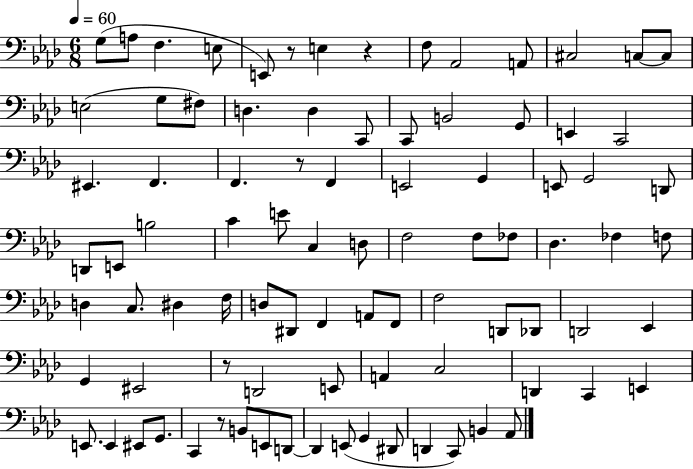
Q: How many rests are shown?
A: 5